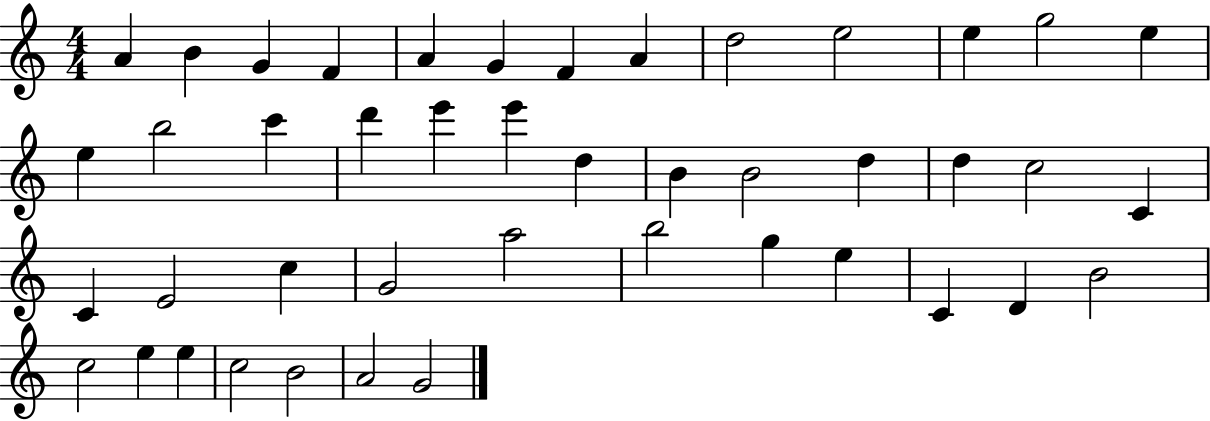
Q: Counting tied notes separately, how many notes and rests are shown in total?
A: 44